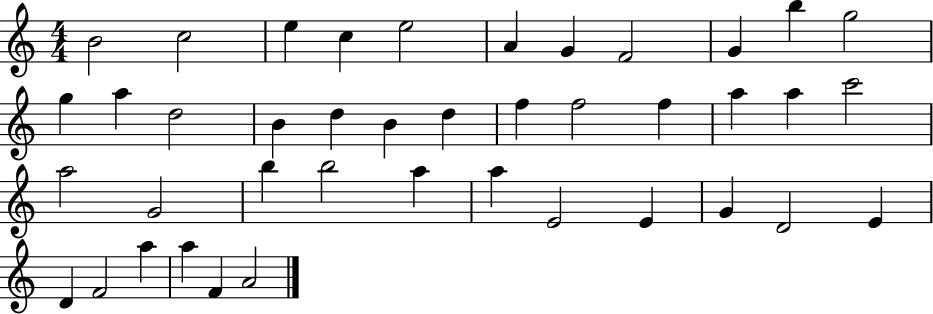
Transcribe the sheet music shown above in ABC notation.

X:1
T:
M:4/4
L:1/8
K:C
B4 c4 | e2 c2 e4 | A2 G2 F4 | G2 b2 g4 |
g2 a2 d4 | B2 d2 B2 d2 | f2 f4 f2 | a2 a2 c'4 |
a4 G4 | b2 b4 a2 | a2 E4 E2 | G2 D4 E2 |
D2 F4 a2 | a2 F2 A4 |]